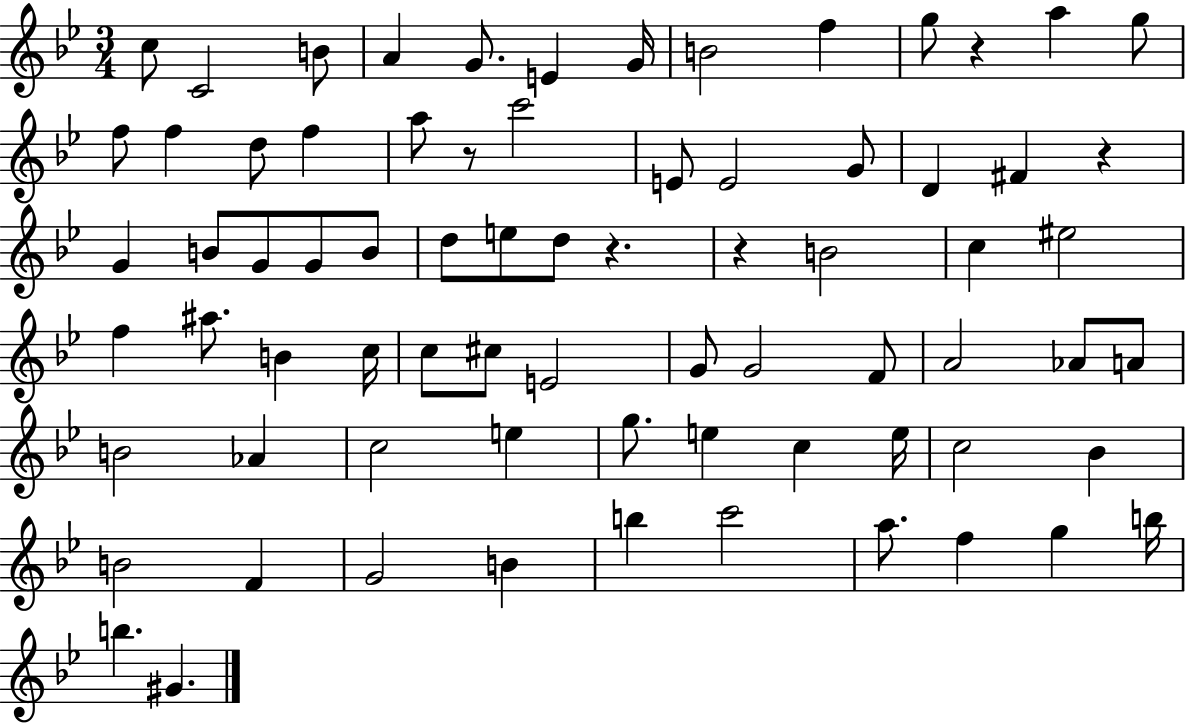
X:1
T:
M:3/4
L:1/8
K:Bb
c C4 =B | A2 G3/2 =E2 G/2 | =B4 f2 | g z2 a2 g |
f f2 d f2 | a z c'4 | =E =E4 G | D2 ^F2 z2 |
G2 =B G G =B | d =e d z3 | z2 =B4 | c2 ^e4 |
f2 ^a3/2 =B2 c/2 | c ^c =E4 | G G4 F | A4 _A =A |
=B4 _A2 | c4 =e2 | g3/2 =e2 c2 =e/2 | c4 B2 |
=B4 F2 | G4 =B2 | =b2 c'4 | a3/2 f2 g2 =b/2 |
=b3 ^G3 |]